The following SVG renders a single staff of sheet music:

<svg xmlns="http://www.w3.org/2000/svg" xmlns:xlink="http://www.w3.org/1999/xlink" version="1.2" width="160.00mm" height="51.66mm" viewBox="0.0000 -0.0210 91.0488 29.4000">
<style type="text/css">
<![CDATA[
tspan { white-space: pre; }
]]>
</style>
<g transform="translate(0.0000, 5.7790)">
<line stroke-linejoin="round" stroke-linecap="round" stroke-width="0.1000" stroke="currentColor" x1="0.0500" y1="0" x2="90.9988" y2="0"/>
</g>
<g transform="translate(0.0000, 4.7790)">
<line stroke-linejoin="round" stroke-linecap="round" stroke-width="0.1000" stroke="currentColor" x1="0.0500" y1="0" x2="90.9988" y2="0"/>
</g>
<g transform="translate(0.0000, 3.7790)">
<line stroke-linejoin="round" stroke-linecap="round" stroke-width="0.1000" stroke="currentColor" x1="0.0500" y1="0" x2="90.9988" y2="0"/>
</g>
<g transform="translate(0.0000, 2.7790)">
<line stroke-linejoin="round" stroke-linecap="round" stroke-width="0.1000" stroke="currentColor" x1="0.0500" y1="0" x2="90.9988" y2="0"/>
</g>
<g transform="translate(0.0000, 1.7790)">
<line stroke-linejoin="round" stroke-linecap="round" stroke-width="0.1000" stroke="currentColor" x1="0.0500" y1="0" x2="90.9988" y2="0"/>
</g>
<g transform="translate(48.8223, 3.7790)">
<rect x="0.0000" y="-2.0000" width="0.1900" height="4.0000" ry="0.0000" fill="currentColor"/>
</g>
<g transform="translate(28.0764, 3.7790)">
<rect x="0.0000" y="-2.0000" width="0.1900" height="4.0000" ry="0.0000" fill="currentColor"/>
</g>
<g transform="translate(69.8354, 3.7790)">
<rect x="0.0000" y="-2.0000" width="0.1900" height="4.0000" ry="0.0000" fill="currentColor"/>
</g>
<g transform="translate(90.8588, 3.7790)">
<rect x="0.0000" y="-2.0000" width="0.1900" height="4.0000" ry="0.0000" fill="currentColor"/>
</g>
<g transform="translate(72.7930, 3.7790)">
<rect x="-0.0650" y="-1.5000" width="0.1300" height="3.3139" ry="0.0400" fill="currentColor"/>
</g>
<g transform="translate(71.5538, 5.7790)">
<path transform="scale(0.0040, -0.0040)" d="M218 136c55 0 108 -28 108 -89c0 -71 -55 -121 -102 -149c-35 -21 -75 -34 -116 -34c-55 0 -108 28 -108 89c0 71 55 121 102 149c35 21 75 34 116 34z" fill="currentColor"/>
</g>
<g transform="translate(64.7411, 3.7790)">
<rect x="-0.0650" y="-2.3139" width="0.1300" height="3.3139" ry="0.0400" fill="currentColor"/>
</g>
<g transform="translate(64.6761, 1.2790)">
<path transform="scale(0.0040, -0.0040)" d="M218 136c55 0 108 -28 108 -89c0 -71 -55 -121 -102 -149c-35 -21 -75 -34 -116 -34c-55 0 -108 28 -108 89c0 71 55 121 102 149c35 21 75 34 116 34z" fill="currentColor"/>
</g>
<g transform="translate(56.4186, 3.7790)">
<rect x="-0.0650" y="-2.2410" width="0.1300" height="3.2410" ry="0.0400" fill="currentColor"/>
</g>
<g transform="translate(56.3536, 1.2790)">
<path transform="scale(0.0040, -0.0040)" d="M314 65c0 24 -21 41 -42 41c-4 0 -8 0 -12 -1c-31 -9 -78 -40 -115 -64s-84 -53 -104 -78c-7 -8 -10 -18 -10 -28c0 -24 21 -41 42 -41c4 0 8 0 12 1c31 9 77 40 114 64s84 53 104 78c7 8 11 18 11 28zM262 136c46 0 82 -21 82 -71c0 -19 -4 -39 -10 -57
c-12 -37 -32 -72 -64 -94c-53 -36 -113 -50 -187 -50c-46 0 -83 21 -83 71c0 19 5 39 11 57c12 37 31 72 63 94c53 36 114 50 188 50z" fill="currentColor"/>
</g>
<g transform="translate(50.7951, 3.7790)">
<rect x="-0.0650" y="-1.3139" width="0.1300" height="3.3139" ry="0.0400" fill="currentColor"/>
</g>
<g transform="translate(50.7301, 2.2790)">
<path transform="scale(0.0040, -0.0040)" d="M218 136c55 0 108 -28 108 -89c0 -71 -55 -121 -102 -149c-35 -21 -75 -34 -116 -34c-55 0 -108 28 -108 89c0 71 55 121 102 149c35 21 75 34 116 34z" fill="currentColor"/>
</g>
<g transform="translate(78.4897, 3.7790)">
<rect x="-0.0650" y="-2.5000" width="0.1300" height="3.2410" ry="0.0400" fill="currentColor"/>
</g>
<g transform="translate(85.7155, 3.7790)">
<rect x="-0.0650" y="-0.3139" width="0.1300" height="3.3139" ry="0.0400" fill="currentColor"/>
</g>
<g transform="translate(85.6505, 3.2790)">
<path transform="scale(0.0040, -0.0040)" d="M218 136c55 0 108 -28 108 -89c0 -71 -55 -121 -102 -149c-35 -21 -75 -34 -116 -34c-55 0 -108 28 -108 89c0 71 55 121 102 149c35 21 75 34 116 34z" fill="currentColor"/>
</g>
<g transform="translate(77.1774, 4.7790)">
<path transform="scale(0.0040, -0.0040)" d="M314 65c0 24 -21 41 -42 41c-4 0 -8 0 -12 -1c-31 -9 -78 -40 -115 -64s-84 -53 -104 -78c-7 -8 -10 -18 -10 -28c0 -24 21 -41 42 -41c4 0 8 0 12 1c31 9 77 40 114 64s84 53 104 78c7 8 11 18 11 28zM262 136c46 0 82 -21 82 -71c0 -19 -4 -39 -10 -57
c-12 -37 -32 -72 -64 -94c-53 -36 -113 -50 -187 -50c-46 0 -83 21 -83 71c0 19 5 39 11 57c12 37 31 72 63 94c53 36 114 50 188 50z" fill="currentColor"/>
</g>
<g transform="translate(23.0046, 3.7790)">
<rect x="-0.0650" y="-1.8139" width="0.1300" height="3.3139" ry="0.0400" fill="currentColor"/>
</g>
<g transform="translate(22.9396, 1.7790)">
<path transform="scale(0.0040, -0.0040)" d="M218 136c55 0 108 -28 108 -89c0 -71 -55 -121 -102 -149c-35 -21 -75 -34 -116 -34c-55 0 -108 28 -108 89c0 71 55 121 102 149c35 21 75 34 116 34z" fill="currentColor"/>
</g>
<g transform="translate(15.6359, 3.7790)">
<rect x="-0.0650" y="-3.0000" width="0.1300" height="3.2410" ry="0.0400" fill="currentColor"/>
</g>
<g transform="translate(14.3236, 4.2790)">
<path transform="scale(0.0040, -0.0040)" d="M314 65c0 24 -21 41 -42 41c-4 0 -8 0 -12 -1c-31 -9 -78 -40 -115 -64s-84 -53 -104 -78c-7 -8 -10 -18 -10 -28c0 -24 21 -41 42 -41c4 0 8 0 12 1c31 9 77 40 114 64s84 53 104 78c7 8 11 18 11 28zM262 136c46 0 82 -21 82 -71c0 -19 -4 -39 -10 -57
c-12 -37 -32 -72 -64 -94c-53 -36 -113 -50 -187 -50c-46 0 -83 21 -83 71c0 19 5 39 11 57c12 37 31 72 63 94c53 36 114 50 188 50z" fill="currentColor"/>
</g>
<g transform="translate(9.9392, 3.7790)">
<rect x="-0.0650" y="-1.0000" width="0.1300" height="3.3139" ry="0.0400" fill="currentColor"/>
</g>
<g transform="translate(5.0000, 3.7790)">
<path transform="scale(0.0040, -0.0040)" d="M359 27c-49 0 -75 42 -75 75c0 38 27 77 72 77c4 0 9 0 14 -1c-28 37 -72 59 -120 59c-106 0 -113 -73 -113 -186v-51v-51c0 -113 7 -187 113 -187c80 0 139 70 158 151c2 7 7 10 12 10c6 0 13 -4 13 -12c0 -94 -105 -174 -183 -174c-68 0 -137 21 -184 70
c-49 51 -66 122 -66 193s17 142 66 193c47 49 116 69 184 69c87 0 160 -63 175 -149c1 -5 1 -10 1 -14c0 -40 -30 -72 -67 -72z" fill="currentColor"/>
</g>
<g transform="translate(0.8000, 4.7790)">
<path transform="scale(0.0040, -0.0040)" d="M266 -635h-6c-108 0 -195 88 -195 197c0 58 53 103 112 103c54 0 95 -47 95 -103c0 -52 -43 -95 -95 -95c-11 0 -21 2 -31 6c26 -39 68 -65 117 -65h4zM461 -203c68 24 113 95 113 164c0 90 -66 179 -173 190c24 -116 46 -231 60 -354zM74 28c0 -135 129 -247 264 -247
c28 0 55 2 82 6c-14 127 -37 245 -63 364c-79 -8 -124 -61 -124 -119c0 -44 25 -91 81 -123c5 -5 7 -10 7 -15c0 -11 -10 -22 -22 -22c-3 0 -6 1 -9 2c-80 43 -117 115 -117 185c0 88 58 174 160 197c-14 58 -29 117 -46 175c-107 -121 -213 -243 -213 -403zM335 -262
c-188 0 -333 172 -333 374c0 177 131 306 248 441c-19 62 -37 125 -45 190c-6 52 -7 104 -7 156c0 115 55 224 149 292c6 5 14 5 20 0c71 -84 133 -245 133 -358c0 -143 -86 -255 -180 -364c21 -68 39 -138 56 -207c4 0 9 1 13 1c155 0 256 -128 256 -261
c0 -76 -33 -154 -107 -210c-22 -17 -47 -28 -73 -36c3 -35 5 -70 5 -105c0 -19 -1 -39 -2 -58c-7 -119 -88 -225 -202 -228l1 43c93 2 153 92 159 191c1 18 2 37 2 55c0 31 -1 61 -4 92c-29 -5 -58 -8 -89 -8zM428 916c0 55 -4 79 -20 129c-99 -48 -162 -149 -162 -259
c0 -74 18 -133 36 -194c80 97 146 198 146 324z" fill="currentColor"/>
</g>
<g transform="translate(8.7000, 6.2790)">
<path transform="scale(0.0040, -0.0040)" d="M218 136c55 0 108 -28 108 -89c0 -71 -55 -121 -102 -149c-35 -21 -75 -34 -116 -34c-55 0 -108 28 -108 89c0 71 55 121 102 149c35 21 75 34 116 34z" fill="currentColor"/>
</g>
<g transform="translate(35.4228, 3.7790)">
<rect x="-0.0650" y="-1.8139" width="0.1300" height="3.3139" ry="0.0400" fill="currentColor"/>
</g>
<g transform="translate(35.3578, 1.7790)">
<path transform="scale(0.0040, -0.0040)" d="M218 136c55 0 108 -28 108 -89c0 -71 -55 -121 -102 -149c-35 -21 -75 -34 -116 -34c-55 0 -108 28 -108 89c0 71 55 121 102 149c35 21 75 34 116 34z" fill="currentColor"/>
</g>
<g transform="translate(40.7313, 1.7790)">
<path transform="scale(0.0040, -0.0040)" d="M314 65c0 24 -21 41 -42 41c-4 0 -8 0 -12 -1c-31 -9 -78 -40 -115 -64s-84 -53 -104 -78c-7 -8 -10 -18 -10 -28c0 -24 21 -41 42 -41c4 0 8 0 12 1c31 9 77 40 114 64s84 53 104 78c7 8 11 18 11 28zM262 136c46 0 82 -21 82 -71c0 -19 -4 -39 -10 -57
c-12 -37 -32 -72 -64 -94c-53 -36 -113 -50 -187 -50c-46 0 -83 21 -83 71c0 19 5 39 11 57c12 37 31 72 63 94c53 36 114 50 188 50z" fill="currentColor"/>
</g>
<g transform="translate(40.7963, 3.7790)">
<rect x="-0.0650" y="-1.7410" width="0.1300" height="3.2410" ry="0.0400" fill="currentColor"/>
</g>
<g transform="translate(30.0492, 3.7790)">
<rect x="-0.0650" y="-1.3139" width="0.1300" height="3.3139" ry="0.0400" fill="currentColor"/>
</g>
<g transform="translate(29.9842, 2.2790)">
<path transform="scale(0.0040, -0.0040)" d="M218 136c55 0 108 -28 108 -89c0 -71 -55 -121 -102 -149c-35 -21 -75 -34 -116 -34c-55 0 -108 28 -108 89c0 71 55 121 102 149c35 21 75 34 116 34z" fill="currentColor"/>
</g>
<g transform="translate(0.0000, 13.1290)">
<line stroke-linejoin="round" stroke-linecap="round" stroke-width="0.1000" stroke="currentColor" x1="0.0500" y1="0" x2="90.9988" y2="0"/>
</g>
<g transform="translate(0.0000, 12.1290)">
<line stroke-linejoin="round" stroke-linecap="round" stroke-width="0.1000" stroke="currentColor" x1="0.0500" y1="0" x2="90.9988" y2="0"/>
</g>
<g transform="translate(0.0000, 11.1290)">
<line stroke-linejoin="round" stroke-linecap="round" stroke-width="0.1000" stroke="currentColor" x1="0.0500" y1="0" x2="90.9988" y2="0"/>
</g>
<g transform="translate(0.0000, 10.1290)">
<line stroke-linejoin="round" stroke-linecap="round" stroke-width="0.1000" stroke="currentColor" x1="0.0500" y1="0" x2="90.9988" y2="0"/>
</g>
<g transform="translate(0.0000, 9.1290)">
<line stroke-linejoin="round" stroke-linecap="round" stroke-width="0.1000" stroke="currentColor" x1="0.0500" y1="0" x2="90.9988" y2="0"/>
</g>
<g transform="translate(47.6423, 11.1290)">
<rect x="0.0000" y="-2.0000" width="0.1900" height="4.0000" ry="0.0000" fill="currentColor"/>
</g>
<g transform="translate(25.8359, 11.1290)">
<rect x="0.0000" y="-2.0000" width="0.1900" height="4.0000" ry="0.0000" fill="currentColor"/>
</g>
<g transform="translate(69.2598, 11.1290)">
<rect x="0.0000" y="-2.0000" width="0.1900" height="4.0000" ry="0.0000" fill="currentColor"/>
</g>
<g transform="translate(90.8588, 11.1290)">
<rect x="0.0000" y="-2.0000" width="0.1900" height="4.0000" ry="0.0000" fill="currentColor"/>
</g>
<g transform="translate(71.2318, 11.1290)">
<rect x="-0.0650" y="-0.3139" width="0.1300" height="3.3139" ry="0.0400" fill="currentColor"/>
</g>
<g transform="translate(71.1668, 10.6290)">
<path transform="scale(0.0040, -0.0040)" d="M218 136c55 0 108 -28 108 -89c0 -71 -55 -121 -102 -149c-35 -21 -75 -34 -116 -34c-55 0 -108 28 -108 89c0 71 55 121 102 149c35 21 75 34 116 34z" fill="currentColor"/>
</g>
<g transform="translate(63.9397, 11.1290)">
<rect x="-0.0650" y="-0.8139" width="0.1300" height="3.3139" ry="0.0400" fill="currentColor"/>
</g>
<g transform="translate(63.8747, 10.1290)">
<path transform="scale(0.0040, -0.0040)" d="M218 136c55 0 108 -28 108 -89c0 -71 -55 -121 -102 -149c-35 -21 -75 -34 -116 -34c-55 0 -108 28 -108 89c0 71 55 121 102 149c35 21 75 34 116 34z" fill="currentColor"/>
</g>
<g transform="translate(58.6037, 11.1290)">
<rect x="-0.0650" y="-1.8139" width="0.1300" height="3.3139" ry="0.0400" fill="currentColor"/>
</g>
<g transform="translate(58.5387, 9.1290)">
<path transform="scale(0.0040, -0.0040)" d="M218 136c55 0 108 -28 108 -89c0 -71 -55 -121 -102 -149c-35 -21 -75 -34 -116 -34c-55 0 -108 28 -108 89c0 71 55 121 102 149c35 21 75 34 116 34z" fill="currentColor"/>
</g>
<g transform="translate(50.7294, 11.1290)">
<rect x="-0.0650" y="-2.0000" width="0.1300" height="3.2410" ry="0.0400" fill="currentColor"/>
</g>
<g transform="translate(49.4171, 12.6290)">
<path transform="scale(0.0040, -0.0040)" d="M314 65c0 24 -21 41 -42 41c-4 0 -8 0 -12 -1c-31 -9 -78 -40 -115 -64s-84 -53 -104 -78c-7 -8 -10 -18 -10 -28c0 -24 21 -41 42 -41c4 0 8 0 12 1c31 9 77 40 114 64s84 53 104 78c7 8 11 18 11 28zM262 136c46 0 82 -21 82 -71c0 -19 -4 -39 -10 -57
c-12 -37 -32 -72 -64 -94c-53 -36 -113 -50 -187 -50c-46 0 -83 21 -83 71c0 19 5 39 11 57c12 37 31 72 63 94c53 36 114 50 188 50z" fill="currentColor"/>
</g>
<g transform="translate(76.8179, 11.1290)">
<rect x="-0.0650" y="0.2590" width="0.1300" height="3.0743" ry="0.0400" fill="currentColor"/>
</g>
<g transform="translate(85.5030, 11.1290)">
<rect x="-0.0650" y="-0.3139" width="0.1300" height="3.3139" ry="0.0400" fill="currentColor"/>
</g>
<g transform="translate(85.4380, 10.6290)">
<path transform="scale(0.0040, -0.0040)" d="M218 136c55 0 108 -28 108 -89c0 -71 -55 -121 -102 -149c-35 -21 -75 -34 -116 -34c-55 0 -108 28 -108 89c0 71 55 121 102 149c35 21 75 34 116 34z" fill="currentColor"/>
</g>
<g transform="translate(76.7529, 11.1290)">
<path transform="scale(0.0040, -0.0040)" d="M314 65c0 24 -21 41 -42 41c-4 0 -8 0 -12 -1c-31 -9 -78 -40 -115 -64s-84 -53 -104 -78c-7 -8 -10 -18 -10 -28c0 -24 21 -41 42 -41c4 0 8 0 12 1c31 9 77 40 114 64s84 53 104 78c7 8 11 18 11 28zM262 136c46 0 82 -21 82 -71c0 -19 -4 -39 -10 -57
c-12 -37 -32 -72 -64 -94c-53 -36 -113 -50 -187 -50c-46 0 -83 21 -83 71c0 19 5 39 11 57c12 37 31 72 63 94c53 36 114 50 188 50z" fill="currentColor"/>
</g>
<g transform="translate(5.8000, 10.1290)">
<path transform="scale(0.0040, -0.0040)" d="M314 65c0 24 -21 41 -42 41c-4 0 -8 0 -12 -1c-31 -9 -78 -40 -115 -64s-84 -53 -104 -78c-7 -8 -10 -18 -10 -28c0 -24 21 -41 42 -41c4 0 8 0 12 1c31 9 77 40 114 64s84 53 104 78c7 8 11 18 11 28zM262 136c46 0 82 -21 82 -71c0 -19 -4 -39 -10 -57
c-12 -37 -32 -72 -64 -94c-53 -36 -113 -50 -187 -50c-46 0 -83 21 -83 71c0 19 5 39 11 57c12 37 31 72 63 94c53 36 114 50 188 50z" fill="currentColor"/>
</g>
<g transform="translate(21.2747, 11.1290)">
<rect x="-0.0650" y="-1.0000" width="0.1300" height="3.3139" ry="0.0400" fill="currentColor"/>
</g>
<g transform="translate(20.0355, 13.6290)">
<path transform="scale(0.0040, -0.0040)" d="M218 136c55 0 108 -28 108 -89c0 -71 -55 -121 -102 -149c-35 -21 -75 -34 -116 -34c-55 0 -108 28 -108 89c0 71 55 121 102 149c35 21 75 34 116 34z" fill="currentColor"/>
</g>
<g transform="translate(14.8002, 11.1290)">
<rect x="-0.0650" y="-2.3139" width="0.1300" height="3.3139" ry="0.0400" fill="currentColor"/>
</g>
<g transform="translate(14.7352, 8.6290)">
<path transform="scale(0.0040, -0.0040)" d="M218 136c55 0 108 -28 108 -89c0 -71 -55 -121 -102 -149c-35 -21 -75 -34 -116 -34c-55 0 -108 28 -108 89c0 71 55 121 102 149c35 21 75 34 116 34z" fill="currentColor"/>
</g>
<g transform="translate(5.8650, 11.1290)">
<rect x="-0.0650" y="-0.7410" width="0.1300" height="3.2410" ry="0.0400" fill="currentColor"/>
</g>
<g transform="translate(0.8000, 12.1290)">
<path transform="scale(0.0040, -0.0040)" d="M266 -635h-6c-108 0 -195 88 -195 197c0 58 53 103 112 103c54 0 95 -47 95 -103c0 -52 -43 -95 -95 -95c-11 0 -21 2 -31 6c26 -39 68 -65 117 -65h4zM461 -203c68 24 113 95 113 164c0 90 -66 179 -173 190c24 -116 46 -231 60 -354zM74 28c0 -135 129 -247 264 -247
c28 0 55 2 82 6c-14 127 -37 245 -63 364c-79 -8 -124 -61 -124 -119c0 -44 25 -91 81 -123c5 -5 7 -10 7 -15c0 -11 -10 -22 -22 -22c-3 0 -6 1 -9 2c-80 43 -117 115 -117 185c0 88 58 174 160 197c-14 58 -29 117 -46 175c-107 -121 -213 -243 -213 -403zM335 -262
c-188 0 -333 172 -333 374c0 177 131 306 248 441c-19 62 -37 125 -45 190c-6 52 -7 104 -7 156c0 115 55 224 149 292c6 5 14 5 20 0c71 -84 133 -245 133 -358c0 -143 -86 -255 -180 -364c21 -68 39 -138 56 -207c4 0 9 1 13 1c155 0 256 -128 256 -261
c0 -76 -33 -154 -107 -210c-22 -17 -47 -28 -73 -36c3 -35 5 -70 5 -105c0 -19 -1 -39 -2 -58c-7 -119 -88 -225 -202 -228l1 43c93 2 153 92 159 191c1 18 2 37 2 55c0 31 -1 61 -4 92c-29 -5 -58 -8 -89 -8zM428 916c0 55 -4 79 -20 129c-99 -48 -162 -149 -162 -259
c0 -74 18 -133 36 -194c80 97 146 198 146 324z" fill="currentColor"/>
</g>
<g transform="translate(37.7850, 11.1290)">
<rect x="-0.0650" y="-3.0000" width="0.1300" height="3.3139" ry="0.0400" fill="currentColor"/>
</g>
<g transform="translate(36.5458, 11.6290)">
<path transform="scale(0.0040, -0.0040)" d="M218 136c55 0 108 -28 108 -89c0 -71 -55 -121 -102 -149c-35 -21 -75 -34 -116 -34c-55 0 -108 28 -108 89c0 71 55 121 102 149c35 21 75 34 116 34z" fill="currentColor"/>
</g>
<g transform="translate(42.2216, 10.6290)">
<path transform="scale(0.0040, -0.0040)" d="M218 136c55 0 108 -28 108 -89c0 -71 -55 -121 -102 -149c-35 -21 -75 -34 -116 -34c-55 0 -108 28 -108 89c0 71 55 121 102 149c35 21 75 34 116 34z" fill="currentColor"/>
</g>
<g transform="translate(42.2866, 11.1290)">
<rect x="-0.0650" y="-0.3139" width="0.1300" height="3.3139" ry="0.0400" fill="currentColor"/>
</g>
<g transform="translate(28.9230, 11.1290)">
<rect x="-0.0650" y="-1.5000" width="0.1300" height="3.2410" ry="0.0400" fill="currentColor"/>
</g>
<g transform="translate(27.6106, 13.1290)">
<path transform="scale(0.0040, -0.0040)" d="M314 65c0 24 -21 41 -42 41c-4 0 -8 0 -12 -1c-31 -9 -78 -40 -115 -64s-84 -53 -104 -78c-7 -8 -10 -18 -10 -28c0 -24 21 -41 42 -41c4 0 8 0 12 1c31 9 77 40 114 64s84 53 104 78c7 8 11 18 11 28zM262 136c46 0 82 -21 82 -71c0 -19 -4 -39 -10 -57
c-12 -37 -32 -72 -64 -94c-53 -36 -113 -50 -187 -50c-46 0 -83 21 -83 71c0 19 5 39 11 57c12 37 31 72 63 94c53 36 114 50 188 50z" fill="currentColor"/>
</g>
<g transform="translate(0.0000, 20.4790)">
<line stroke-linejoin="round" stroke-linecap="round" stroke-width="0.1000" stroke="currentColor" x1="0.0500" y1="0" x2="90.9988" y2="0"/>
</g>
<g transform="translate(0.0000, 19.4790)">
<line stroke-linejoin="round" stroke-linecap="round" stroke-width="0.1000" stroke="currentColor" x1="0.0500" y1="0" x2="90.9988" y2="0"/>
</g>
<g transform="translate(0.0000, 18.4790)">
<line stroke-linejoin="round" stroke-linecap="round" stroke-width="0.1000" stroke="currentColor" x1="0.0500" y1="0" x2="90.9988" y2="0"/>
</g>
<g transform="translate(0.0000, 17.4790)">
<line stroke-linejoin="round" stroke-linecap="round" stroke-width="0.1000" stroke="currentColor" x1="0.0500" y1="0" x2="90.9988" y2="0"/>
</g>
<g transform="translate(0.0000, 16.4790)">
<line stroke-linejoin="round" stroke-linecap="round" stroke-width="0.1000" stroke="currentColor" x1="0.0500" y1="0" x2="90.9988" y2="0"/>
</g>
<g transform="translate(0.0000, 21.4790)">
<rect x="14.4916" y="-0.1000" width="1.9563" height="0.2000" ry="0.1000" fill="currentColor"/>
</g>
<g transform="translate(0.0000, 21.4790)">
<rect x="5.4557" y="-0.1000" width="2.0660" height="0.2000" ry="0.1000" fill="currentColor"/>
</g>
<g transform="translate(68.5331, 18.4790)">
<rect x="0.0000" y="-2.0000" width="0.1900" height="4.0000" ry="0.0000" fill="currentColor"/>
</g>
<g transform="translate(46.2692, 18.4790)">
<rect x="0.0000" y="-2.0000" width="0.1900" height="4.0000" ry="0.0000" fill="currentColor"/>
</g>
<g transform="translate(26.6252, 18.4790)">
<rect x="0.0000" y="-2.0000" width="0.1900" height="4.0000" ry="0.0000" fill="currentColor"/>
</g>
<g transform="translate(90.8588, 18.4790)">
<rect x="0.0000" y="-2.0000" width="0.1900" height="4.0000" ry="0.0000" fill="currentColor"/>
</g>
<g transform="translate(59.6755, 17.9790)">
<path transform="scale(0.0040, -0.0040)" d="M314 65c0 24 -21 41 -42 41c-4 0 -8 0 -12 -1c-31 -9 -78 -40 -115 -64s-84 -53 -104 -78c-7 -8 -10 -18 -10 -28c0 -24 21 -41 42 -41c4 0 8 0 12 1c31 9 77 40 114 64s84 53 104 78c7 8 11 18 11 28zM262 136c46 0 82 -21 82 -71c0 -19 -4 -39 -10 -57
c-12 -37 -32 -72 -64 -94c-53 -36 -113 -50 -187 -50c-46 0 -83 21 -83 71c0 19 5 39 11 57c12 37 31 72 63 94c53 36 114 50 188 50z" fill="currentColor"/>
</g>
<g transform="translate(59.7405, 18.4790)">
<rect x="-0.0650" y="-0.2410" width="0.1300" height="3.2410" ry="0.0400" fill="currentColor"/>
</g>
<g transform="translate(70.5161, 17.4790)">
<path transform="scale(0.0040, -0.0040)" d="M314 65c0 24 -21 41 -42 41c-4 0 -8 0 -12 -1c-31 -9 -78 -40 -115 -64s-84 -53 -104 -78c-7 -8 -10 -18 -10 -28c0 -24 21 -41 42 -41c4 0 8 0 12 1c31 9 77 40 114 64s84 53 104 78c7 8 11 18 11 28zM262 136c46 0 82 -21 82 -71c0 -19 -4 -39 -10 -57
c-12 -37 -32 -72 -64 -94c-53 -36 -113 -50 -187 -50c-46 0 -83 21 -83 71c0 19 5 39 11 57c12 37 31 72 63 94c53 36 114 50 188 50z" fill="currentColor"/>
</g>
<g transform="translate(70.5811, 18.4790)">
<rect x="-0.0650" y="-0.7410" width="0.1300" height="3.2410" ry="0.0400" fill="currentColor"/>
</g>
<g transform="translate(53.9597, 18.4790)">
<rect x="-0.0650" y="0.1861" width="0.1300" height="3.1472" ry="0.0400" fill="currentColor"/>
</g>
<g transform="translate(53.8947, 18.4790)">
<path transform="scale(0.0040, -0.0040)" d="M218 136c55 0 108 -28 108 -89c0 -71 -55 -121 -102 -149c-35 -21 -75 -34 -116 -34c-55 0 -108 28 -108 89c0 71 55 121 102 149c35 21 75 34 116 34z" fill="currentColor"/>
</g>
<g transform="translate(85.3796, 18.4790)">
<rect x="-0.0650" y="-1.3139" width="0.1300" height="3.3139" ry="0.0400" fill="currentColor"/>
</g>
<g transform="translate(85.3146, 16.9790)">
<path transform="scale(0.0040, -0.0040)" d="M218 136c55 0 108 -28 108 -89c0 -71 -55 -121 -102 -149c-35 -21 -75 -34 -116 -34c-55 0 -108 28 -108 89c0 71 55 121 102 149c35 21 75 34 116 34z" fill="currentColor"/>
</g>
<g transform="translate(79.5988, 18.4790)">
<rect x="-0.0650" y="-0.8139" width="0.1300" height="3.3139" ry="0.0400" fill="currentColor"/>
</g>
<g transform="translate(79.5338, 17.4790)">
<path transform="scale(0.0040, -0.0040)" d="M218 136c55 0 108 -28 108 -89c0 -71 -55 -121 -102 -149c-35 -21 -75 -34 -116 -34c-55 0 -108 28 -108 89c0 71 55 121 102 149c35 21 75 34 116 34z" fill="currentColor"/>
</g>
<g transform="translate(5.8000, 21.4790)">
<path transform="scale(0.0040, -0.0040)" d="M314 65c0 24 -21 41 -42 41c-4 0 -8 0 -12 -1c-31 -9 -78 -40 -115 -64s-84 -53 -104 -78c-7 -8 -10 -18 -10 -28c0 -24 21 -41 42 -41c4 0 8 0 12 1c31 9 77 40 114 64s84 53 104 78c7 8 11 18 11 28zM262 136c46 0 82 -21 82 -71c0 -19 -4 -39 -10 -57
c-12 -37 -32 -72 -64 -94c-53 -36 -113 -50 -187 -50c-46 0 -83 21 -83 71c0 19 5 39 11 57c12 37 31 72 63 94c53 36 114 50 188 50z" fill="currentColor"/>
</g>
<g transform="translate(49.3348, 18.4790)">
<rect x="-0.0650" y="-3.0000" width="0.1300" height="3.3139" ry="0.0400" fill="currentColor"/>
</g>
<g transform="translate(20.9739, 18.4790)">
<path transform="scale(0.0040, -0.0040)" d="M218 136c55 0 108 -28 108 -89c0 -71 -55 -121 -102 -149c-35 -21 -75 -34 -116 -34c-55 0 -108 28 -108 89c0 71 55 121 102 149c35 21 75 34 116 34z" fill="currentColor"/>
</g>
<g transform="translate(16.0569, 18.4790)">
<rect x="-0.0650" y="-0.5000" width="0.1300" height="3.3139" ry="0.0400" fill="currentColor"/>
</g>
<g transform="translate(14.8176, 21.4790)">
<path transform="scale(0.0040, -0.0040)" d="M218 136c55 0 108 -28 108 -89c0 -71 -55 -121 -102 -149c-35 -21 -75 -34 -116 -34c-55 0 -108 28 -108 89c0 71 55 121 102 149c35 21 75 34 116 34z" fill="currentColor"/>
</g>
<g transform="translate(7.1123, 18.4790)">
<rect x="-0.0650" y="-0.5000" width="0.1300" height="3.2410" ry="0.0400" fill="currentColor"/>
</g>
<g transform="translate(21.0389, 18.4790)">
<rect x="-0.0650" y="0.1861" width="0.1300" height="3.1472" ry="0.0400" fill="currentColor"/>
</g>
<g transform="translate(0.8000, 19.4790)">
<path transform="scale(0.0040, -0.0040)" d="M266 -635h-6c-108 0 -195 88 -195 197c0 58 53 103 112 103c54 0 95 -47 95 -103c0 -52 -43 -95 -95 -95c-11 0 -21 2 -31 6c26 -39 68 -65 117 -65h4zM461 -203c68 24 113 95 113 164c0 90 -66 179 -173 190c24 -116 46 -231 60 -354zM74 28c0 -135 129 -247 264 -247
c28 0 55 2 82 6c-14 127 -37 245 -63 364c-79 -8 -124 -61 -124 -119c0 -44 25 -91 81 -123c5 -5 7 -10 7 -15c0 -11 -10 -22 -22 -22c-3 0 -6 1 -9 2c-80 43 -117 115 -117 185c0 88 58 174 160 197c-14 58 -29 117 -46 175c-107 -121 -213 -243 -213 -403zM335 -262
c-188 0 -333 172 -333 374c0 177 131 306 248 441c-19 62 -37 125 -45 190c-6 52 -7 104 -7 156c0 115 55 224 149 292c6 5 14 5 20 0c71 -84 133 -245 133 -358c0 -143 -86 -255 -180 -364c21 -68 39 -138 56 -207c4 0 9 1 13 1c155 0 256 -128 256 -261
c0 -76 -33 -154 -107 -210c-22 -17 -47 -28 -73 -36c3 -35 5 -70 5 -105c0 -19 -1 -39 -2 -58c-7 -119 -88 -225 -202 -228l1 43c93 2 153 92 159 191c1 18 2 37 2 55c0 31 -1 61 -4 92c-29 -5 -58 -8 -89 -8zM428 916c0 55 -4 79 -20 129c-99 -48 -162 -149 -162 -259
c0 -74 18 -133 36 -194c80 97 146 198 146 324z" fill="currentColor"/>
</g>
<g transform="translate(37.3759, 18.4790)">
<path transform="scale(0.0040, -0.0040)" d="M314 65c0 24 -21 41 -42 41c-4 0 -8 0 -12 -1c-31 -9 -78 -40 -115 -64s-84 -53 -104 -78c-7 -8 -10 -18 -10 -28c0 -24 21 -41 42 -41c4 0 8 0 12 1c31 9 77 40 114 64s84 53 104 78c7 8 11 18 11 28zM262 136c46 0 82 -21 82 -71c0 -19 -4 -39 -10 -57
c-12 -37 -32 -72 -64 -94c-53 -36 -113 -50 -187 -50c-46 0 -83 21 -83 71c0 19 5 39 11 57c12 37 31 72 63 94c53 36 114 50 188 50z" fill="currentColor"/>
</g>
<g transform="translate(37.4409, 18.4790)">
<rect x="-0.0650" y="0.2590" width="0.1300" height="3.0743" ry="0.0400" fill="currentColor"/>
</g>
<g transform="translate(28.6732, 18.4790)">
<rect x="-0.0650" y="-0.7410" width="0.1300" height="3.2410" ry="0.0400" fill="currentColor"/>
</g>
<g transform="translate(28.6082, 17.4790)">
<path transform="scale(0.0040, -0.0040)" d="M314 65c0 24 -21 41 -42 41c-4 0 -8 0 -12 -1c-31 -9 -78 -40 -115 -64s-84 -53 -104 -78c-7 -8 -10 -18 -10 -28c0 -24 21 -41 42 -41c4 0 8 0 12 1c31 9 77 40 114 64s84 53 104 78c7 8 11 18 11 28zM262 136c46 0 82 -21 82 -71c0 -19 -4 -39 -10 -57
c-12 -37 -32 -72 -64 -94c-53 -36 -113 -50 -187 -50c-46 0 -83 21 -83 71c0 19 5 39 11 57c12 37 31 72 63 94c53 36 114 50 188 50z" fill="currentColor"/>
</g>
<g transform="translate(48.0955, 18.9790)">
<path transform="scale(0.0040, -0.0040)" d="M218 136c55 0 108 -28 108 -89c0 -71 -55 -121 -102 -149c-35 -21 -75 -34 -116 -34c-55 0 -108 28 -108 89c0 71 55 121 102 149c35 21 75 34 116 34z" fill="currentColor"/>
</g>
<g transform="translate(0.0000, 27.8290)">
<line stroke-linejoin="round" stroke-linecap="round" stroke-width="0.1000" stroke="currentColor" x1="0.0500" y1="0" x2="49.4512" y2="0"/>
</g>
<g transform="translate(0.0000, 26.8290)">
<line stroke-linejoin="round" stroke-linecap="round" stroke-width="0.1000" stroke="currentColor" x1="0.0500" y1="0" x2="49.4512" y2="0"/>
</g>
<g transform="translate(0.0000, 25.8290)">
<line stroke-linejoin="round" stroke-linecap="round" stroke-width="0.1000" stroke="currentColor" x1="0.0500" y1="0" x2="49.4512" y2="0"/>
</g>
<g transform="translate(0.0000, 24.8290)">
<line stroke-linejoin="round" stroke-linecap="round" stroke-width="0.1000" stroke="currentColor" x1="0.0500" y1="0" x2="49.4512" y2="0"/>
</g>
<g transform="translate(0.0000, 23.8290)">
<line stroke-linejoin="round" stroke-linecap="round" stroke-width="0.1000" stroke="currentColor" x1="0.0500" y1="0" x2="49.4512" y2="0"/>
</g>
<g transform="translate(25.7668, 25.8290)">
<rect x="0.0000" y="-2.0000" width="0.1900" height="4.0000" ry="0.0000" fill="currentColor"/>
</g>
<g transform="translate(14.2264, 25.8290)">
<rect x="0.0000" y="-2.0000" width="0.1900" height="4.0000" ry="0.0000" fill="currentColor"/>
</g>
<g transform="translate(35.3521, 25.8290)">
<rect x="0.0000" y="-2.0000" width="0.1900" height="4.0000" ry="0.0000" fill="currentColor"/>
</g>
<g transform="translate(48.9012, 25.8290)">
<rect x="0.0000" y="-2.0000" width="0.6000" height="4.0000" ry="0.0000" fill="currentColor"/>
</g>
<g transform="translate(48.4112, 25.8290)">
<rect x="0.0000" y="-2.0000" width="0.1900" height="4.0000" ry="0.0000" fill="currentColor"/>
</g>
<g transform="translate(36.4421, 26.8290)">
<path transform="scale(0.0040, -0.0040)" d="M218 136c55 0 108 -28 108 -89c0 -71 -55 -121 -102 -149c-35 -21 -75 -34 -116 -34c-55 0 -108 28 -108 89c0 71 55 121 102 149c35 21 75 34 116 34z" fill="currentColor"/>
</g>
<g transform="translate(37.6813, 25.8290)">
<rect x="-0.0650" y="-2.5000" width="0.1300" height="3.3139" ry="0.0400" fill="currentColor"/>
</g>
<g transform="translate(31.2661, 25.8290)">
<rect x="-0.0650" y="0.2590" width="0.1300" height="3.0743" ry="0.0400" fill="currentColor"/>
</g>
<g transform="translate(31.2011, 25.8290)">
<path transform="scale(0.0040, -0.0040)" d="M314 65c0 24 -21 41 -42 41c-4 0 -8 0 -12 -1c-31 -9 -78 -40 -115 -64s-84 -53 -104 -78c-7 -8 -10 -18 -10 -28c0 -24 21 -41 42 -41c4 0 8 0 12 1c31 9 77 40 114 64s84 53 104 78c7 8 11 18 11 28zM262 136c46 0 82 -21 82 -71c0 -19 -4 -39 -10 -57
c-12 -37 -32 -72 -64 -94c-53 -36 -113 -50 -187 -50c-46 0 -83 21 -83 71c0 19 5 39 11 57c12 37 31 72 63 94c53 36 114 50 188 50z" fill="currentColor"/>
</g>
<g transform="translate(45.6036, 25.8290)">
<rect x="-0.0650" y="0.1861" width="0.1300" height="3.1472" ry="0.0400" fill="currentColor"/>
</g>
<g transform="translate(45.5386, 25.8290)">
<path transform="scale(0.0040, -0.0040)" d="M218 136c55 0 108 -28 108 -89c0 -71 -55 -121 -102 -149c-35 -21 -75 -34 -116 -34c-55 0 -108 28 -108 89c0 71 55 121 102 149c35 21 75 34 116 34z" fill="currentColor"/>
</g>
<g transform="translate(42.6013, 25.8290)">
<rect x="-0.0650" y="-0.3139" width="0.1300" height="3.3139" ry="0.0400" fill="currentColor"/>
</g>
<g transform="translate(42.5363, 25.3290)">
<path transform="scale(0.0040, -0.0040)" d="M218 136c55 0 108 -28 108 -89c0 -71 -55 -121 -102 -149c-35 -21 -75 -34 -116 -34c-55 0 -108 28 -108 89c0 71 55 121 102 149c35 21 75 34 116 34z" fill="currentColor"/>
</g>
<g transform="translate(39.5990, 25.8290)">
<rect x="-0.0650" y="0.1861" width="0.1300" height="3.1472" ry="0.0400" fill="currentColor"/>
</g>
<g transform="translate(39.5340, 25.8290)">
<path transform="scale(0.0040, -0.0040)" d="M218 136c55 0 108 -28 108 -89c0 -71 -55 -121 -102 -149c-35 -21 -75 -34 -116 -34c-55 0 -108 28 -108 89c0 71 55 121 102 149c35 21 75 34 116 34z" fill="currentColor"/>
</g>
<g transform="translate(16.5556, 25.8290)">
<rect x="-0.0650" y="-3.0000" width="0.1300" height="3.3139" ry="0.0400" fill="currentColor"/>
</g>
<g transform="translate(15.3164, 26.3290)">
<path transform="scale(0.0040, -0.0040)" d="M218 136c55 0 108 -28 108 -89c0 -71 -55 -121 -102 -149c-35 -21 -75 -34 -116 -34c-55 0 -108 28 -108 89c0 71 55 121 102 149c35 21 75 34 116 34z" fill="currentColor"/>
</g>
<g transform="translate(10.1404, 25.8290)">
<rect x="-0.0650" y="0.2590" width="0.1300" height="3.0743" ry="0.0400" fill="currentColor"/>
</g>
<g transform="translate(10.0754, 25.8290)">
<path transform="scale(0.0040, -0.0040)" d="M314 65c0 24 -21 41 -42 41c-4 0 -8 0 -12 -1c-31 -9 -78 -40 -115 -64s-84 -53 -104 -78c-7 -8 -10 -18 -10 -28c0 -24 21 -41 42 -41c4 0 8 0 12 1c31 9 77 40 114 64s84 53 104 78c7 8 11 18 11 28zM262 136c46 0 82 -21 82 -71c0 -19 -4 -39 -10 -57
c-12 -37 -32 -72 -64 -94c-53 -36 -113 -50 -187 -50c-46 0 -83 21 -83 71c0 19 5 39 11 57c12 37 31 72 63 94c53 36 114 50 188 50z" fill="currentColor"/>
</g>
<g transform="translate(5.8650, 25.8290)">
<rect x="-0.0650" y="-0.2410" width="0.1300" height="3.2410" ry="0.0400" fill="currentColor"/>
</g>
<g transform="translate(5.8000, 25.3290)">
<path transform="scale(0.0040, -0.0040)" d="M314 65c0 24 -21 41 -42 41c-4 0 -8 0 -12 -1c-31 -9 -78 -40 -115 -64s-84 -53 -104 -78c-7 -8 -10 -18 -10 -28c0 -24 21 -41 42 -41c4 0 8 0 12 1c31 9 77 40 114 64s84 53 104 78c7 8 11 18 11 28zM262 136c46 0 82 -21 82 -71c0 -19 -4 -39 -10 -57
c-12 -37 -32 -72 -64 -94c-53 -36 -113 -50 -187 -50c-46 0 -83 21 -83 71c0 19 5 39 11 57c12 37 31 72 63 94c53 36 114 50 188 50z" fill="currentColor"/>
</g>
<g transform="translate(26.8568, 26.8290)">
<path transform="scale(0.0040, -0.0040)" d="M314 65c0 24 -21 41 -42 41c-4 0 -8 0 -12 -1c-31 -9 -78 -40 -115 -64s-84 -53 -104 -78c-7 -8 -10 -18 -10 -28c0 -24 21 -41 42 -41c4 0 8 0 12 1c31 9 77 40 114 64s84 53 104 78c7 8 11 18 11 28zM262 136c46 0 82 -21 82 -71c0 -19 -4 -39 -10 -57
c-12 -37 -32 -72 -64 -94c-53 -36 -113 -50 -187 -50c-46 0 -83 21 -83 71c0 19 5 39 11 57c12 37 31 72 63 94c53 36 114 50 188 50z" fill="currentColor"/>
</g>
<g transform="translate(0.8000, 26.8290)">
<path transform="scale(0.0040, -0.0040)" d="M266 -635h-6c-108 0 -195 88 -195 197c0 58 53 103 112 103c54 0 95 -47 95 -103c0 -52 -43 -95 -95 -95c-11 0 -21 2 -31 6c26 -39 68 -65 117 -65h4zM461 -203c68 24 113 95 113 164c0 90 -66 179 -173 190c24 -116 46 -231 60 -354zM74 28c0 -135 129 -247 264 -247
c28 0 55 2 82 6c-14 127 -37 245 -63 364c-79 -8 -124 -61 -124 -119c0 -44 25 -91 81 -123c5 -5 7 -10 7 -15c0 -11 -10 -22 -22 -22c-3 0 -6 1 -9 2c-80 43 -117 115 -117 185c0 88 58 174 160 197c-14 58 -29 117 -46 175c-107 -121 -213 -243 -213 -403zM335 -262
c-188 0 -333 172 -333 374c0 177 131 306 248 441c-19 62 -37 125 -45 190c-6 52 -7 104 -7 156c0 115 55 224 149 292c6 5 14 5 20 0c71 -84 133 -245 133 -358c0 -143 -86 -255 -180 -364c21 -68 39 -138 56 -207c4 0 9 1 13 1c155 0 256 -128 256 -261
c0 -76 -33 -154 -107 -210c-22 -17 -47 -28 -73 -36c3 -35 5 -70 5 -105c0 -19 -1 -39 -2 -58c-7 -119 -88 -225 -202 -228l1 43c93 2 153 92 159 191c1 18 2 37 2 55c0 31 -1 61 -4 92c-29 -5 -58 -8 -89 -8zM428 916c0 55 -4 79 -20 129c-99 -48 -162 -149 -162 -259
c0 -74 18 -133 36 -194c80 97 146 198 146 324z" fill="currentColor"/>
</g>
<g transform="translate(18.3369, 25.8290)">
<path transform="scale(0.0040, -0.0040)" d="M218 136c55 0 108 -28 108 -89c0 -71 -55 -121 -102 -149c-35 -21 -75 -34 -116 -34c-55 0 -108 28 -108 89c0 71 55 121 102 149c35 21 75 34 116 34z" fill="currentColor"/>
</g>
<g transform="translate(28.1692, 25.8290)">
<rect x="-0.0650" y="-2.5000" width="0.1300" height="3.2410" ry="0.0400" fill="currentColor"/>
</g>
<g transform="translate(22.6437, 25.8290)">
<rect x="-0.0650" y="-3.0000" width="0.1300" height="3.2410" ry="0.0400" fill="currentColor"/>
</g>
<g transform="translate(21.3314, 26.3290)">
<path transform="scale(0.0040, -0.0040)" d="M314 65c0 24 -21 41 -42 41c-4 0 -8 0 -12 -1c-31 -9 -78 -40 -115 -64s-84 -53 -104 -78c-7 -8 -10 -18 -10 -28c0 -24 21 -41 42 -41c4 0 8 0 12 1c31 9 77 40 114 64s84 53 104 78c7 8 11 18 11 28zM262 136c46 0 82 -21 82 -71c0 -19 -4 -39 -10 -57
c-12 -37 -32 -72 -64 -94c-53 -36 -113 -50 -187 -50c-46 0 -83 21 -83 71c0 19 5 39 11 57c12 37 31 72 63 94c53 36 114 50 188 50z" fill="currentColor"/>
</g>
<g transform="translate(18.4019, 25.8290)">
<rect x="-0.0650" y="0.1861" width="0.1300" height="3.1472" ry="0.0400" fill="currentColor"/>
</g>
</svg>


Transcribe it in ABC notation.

X:1
T:
M:C
L:1/8
K:C
D2 A4 f2 | e2 f2 f4 | e2 g4 g2 | E2 G4 c2 |
d4 g2 D2 | E4 A2 c2 | F4 f2 d2 | c2 B4 c2 |
C4 C2 B2 | d4 B4 | A2 B2 c4 | d4 d2 e2 |
c4 B4 | A2 B2 A4 | G4 B4 | G2 B2 c2 B2 |]